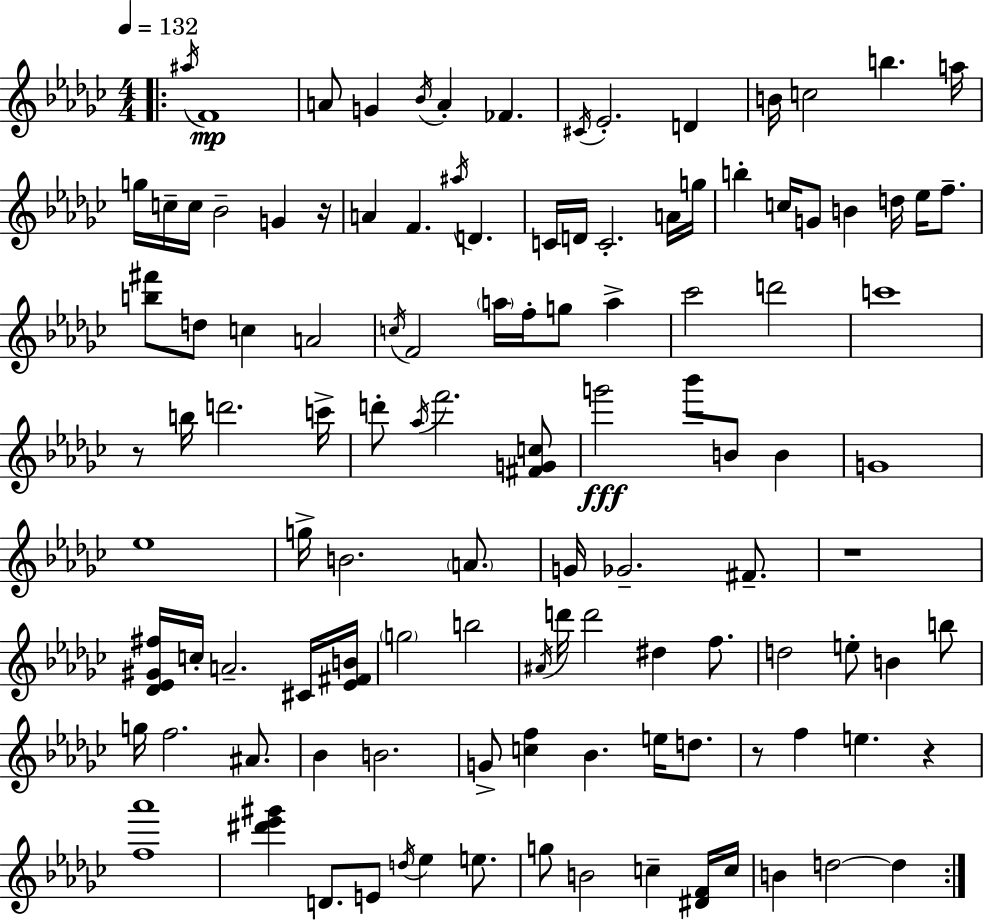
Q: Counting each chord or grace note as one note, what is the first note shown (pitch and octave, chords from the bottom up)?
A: A#5